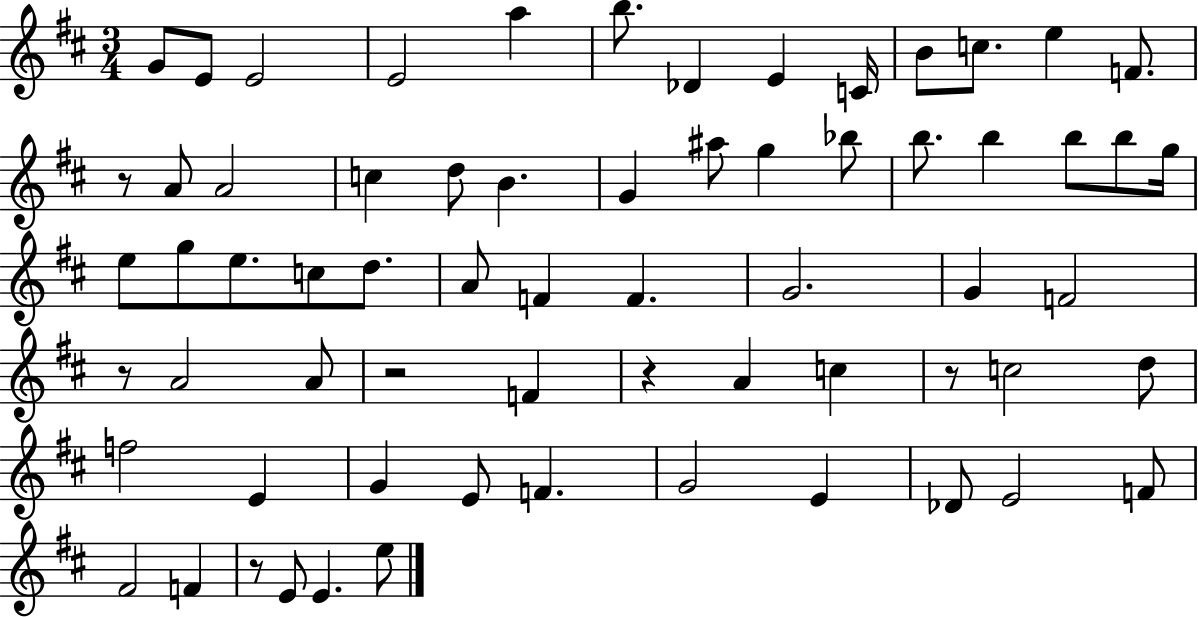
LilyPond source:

{
  \clef treble
  \numericTimeSignature
  \time 3/4
  \key d \major
  g'8 e'8 e'2 | e'2 a''4 | b''8. des'4 e'4 c'16 | b'8 c''8. e''4 f'8. | \break r8 a'8 a'2 | c''4 d''8 b'4. | g'4 ais''8 g''4 bes''8 | b''8. b''4 b''8 b''8 g''16 | \break e''8 g''8 e''8. c''8 d''8. | a'8 f'4 f'4. | g'2. | g'4 f'2 | \break r8 a'2 a'8 | r2 f'4 | r4 a'4 c''4 | r8 c''2 d''8 | \break f''2 e'4 | g'4 e'8 f'4. | g'2 e'4 | des'8 e'2 f'8 | \break fis'2 f'4 | r8 e'8 e'4. e''8 | \bar "|."
}